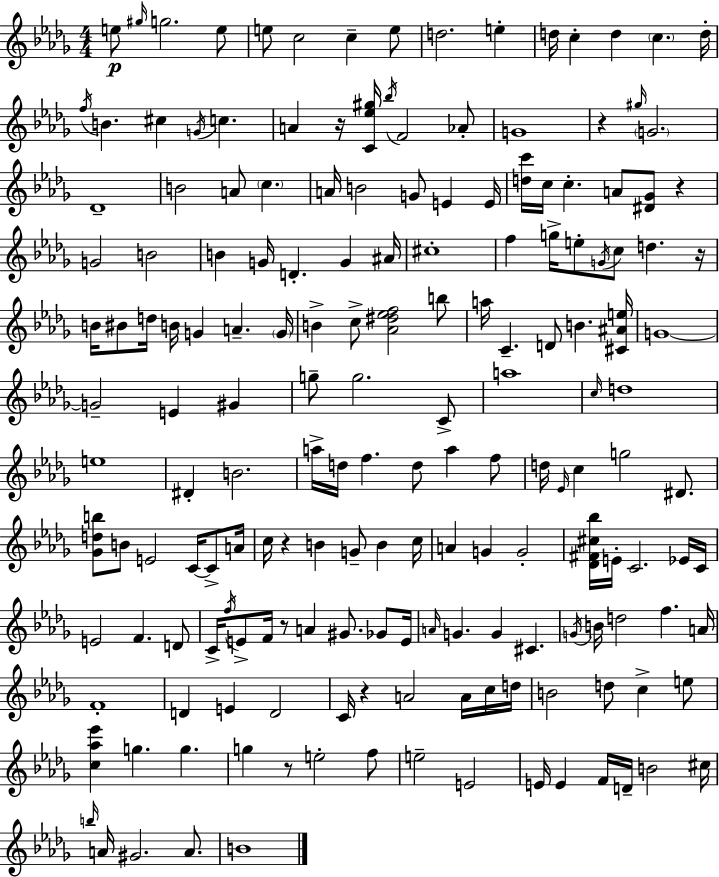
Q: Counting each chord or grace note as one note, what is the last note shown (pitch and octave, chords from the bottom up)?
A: B4